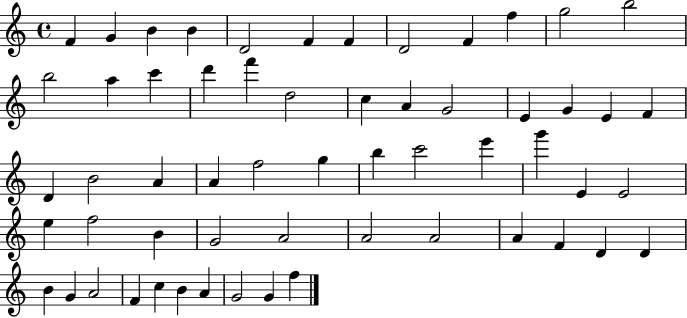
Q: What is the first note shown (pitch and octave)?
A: F4